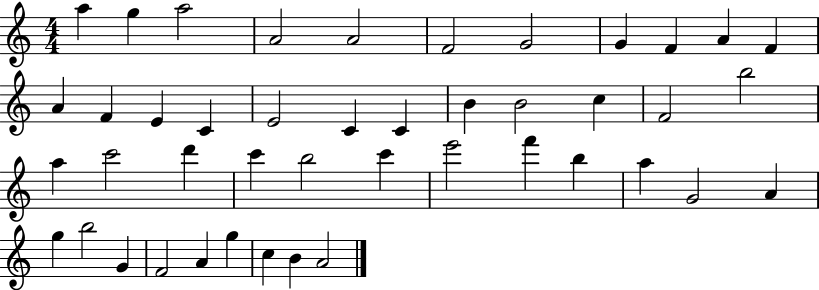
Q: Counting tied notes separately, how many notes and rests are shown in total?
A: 44